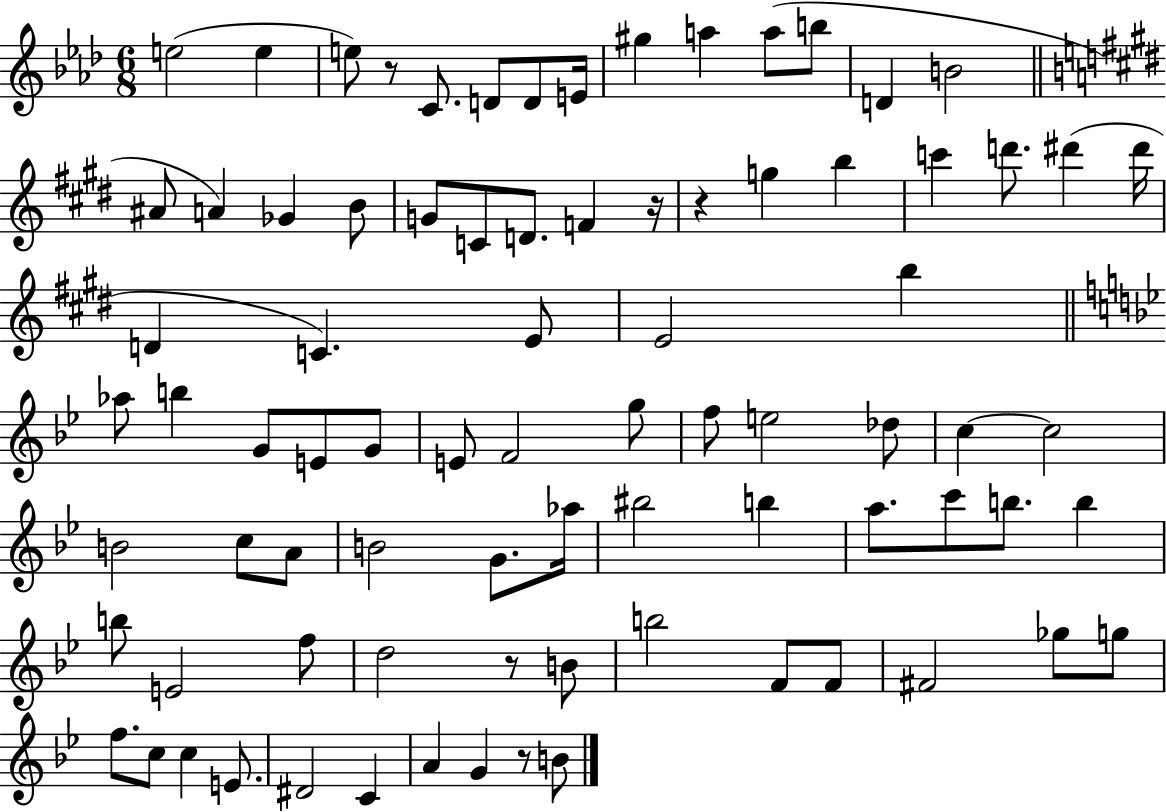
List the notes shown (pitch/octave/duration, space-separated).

E5/h E5/q E5/e R/e C4/e. D4/e D4/e E4/s G#5/q A5/q A5/e B5/e D4/q B4/h A#4/e A4/q Gb4/q B4/e G4/e C4/e D4/e. F4/q R/s R/q G5/q B5/q C6/q D6/e. D#6/q D#6/s D4/q C4/q. E4/e E4/h B5/q Ab5/e B5/q G4/e E4/e G4/e E4/e F4/h G5/e F5/e E5/h Db5/e C5/q C5/h B4/h C5/e A4/e B4/h G4/e. Ab5/s B#5/h B5/q A5/e. C6/e B5/e. B5/q B5/e E4/h F5/e D5/h R/e B4/e B5/h F4/e F4/e F#4/h Gb5/e G5/e F5/e. C5/e C5/q E4/e. D#4/h C4/q A4/q G4/q R/e B4/e